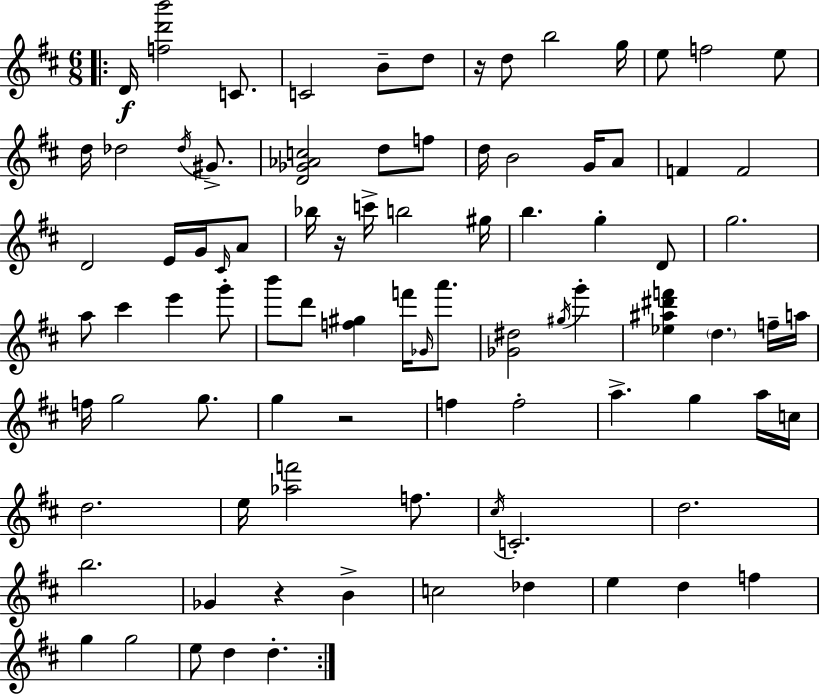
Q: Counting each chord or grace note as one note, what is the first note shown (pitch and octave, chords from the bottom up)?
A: D4